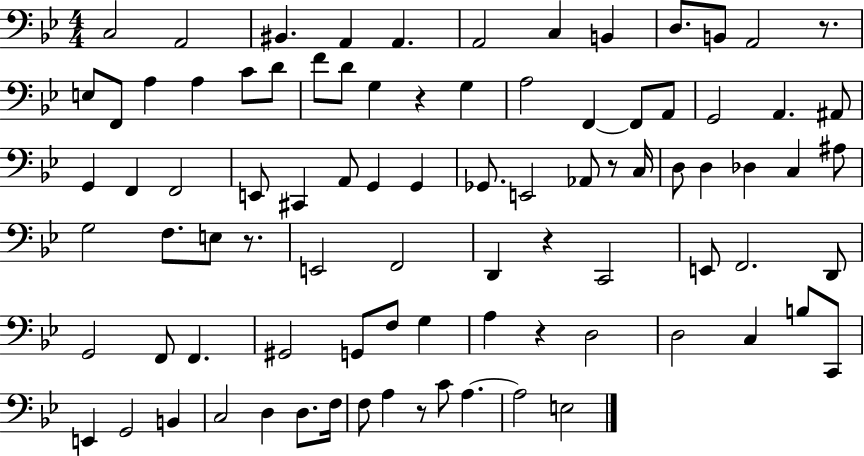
{
  \clef bass
  \numericTimeSignature
  \time 4/4
  \key bes \major
  c2 a,2 | bis,4. a,4 a,4. | a,2 c4 b,4 | d8. b,8 a,2 r8. | \break e8 f,8 a4 a4 c'8 d'8 | f'8 d'8 g4 r4 g4 | a2 f,4~ f,8 a,8 | g,2 a,4. ais,8 | \break g,4 f,4 f,2 | e,8 cis,4 a,8 g,4 g,4 | ges,8. e,2 aes,8 r8 c16 | d8 d4 des4 c4 ais8 | \break g2 f8. e8 r8. | e,2 f,2 | d,4 r4 c,2 | e,8 f,2. d,8 | \break g,2 f,8 f,4. | gis,2 g,8 f8 g4 | a4 r4 d2 | d2 c4 b8 c,8 | \break e,4 g,2 b,4 | c2 d4 d8. f16 | f8 a4 r8 c'8 a4.~ | a2 e2 | \break \bar "|."
}